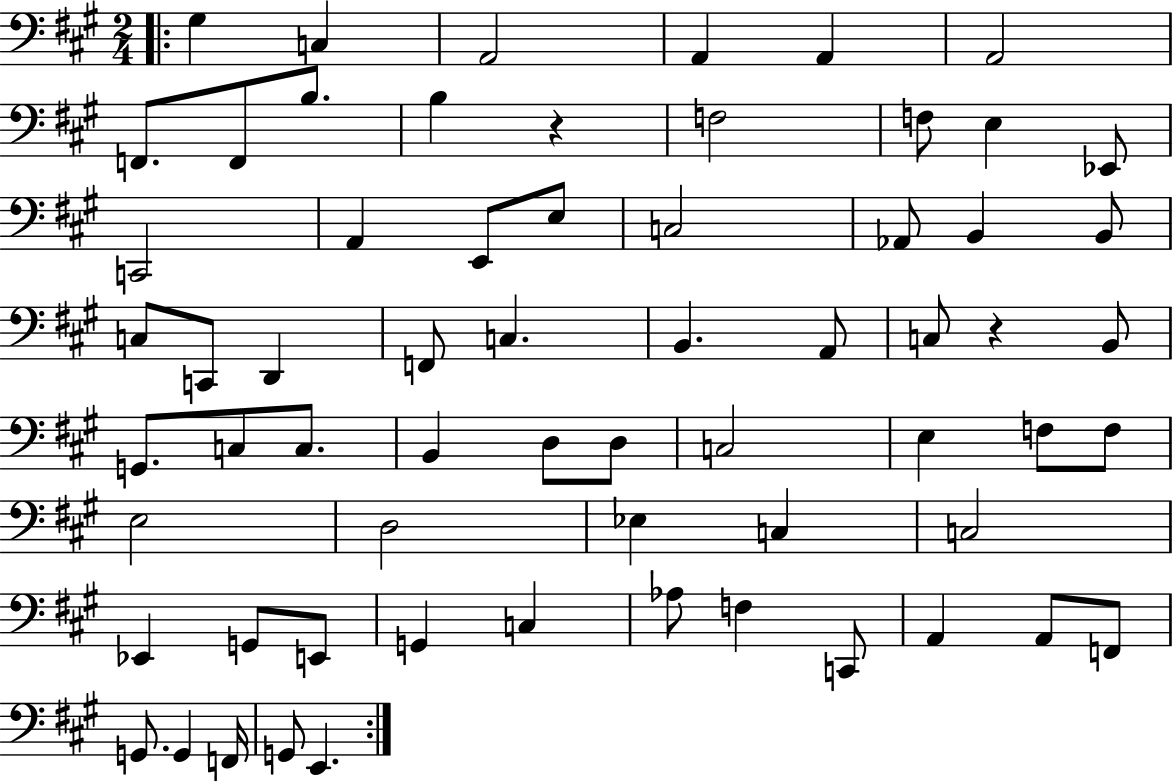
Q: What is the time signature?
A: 2/4